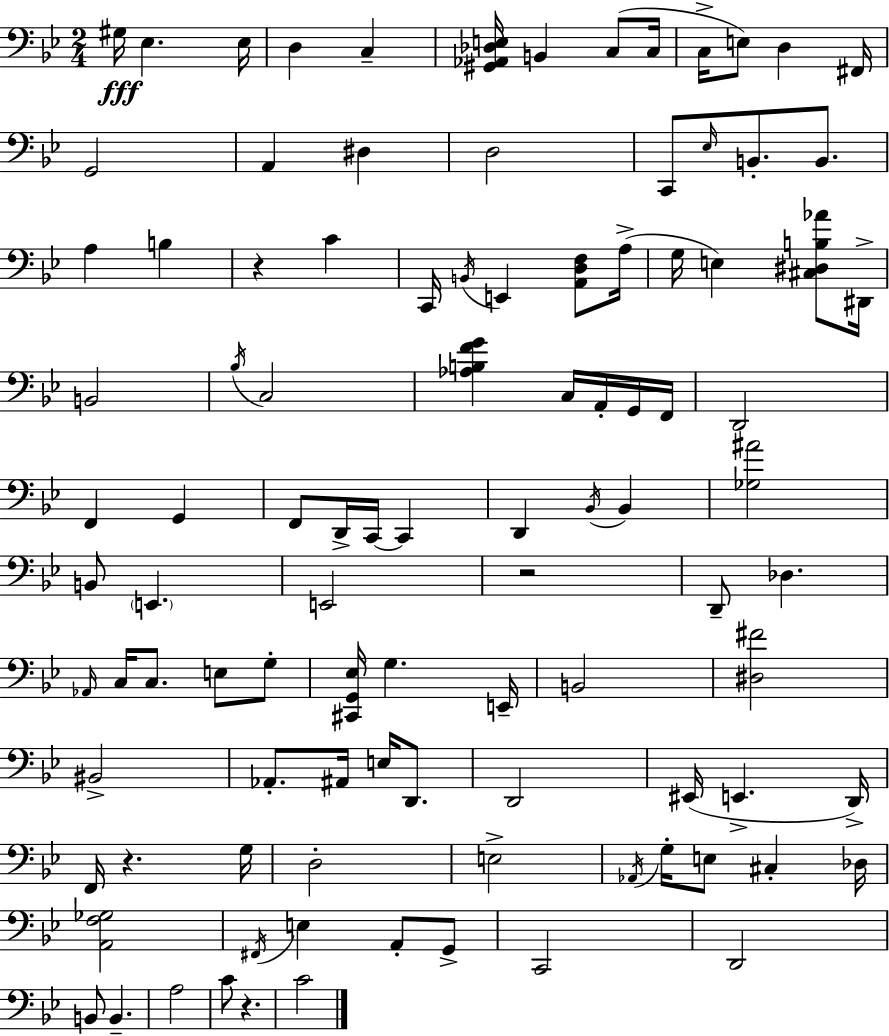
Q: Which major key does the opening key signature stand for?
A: Bb major